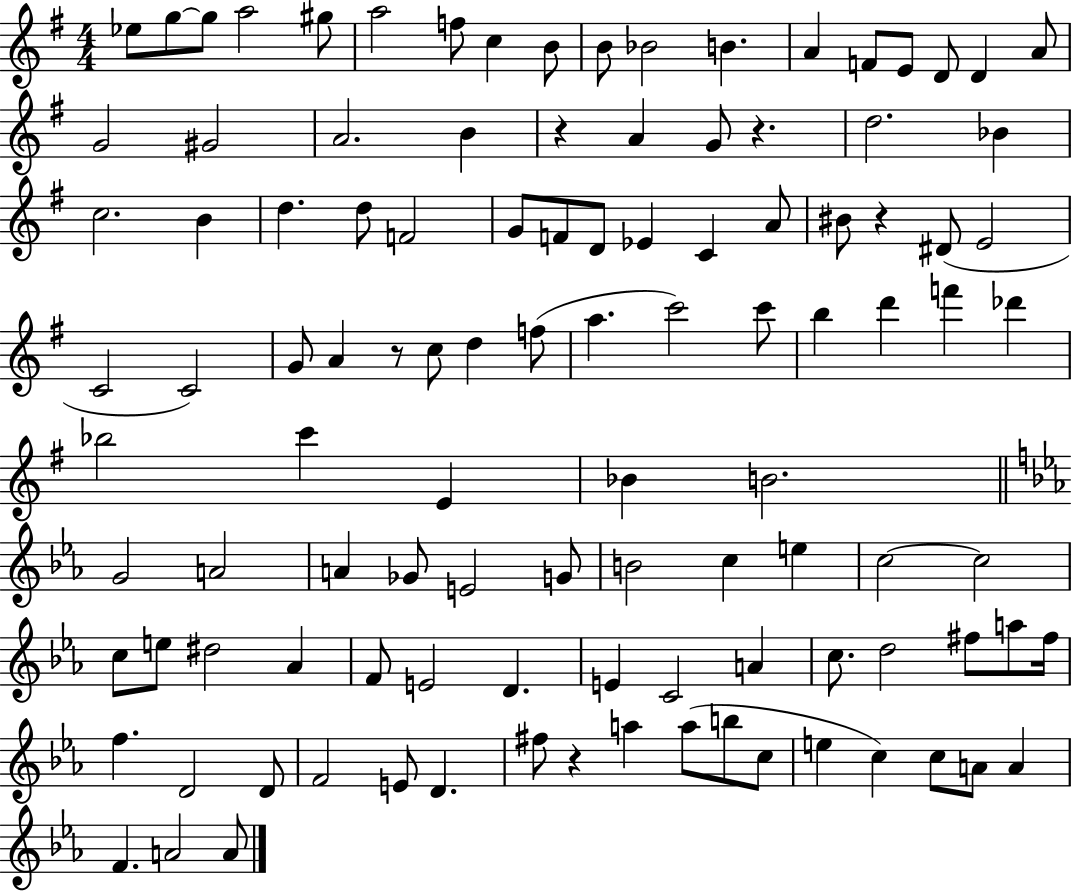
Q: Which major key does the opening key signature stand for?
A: G major